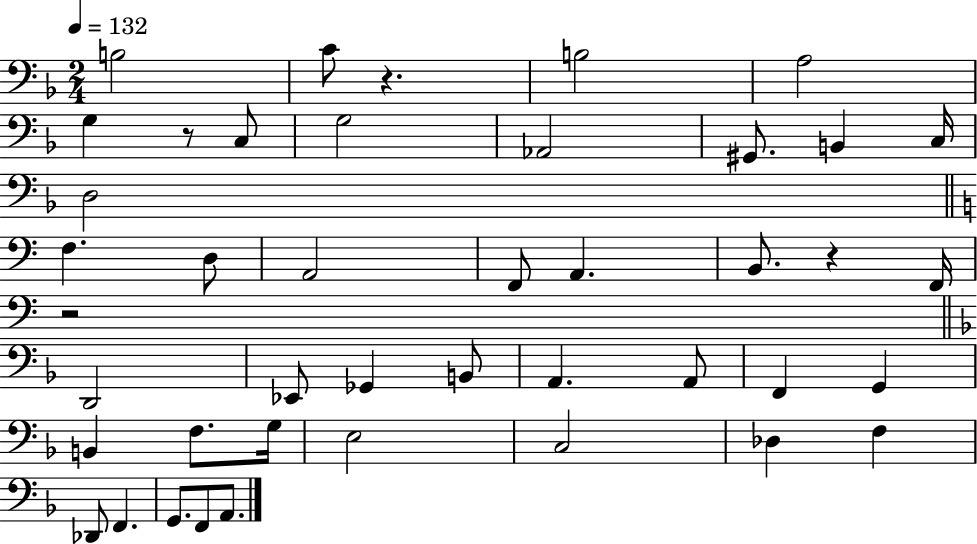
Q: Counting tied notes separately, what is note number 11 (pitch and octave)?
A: C3